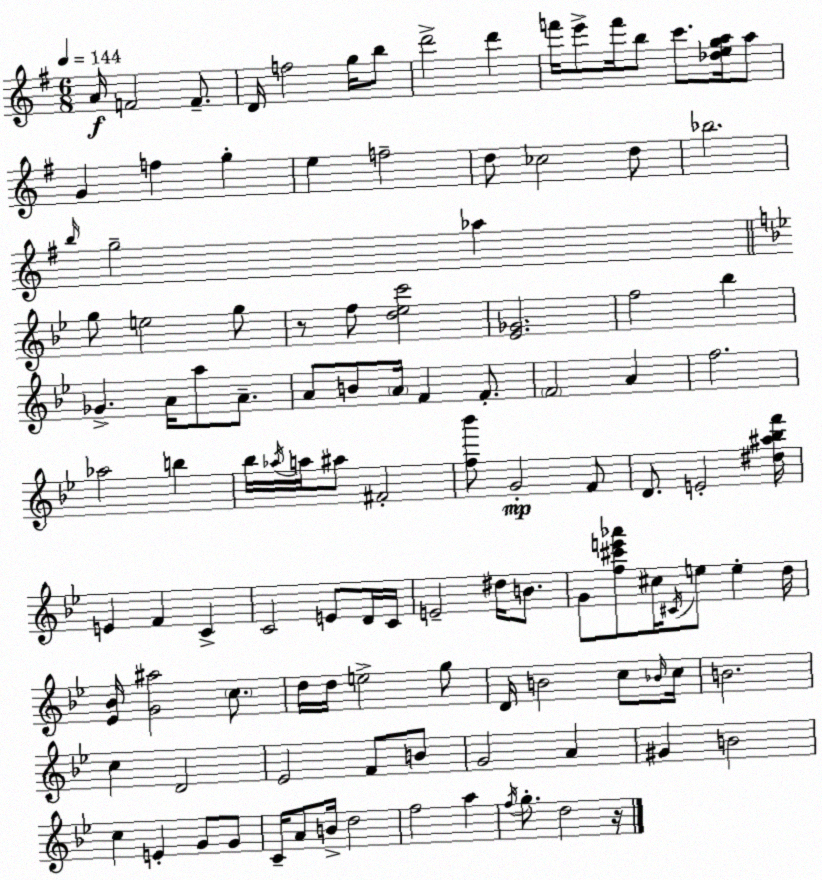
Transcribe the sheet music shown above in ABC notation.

X:1
T:
M:6/8
L:1/8
Q:1/4=144
K:Em
!f!A/2 =F4 !tenuto!=F3/2 | D/2 =f4 g/2 b | !accent!d'4 d'2 | =f'/2 !accent!e' =f'/2 b c'3/2 [_dega]/2 a |
G2 =f2 .g2 | e2 !tenuto!=f4 | d _c4 d | _b6 |
{b/2} !tenuto!g4 _a2 ||
K:Bb
g =e4 g | z f [dec']4 | [E_G]6 | f4 b2 |
!accent!_G3 A/2 a !tenuto!A3/2 | A =B A/2 F2 .F3/2 | F4 A2 | f6 |
_a4 =b2 | b/2 {/_a/2} =a/2 ^a .^F4 | [fb'] !mp!.G4 F | D3/2 .=E4 [^d^abf']/2 |
=E2 F2 !accent!C2 | C4 =E D/2 C/2 | !tenuto!=E4 ^d/2 =B3/2 | G [f^c'=e'_a'] ^c/2 {/^C/2} =e .=e2 d/2 |
[EB]/2 [G^a]4 c3/2 | d/2 d/2 !accent!=e4 g | D/2 =B4 c {_B/2} c/2 | =B6 |
c2 D4 | E4 F =B | G4 A2 | ^G2 =B4 |
c2 .=E2 G G | !tenuto!C/2 A !accent!=B/2 d4 | f4 a2 | {/f/2} .g3/2 d4 z/2 |]